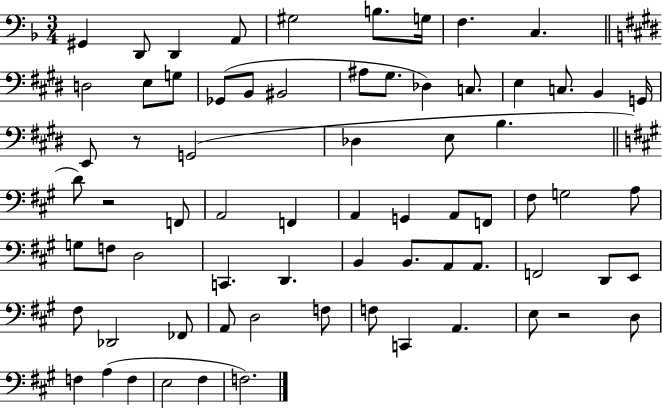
{
  \clef bass
  \numericTimeSignature
  \time 3/4
  \key f \major
  gis,4 d,8 d,4 a,8 | gis2 b8. g16 | f4. c4. | \bar "||" \break \key e \major d2 e8 g8 | ges,8( b,8 bis,2 | ais8 gis8. des4) c8. | e4 c8. b,4 g,16 | \break e,8 r8 g,2( | des4 e8 b4. | \bar "||" \break \key a \major d'8) r2 f,8 | a,2 f,4 | a,4 g,4 a,8 f,8 | fis8 g2 a8 | \break g8 f8 d2 | c,4. d,4. | b,4 b,8. a,8 a,8. | f,2 d,8 e,8 | \break fis8 des,2 fes,8 | a,8 d2 f8 | f8 c,4 a,4. | e8 r2 d8 | \break f4 a4( f4 | e2 fis4 | f2.) | \bar "|."
}